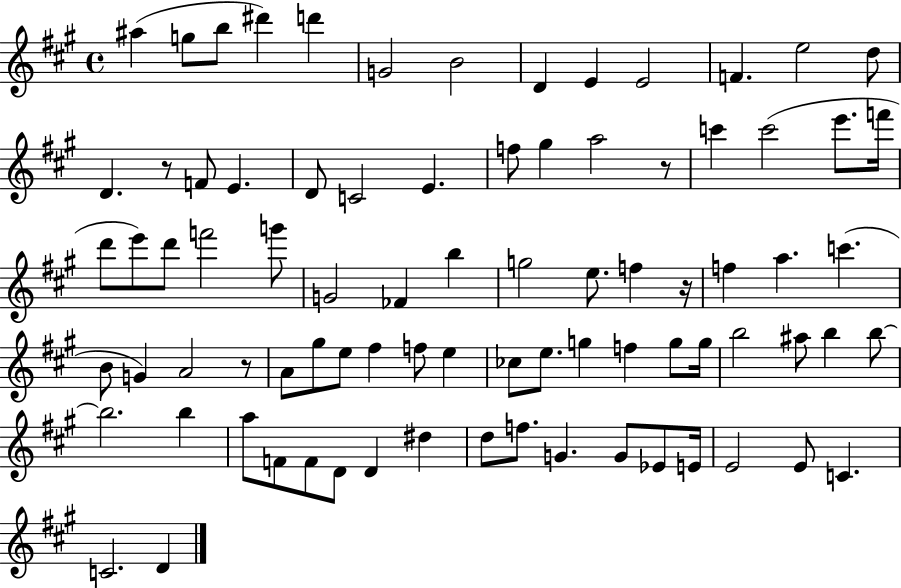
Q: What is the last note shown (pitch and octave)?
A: D4